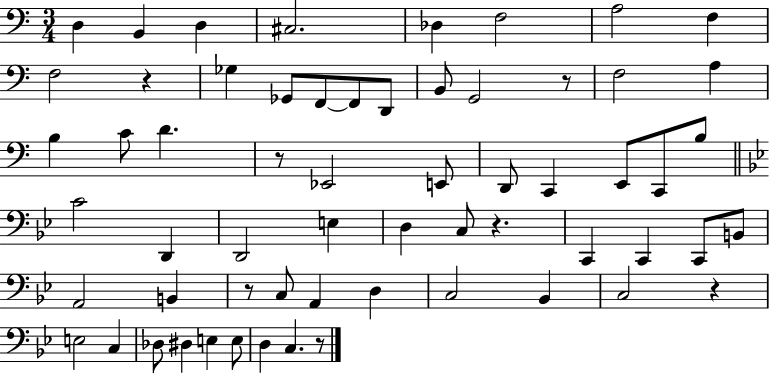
X:1
T:
M:3/4
L:1/8
K:C clef=bass
D,2 B,,2 D,2 | ^C,6 | _D,2 F,4 | A,4 F,2 |
F,4 z2 | _G,2 _G,, F,,- F,, D,, | B,, G,,4 z | F,4 A,2 |
B,2 C D3 | z _E,,4 =E,, | D,, C,,2 E,, C,, B, ||
K:Gm clef=bass
C4 D,,2 | D,,4 =E,2 | D,2 C, z3 | C,,2 C,,2 C,, =B,, |
A,,4 =B,,2 | z C, A,,2 D,2 | C,4 B,,2 | C,4 z2 |
=E,4 C,2 | _D, ^D,2 =E,2 =E, | D,2 C,3 z |]